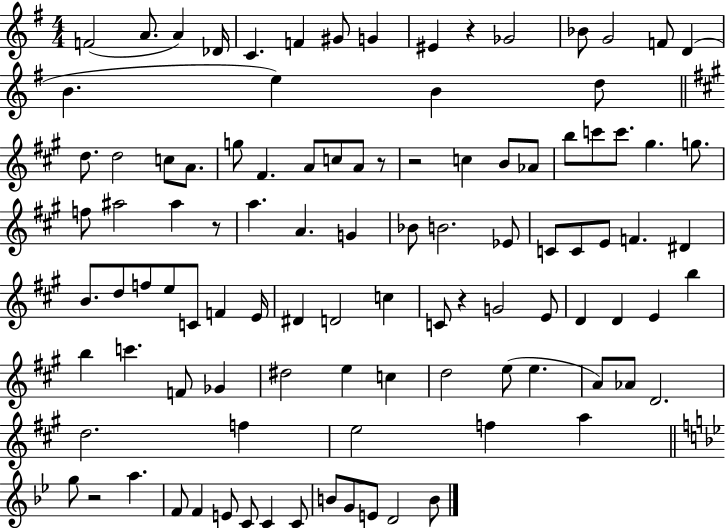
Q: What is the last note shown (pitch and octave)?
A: B4